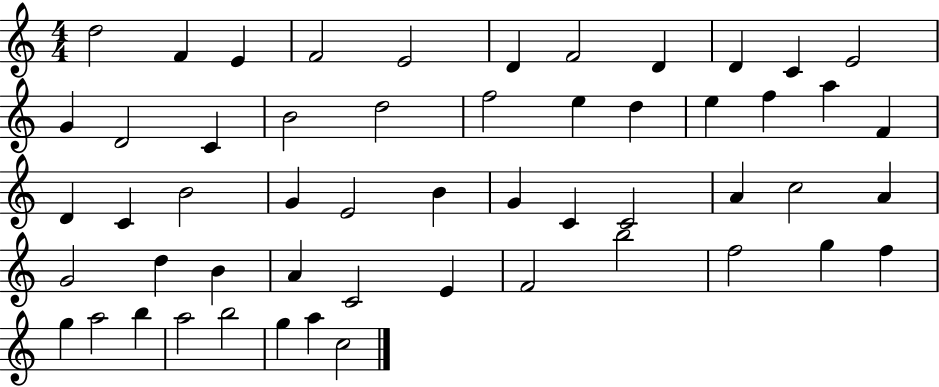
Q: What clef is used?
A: treble